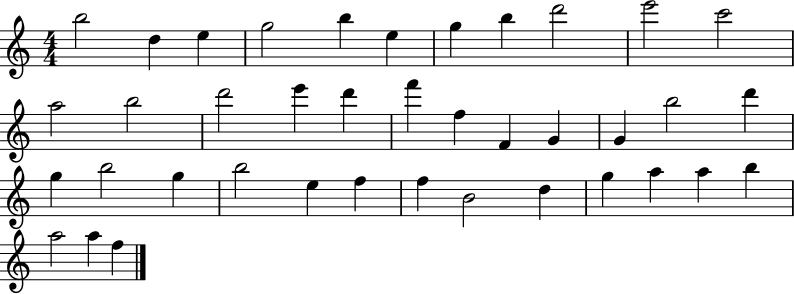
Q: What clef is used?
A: treble